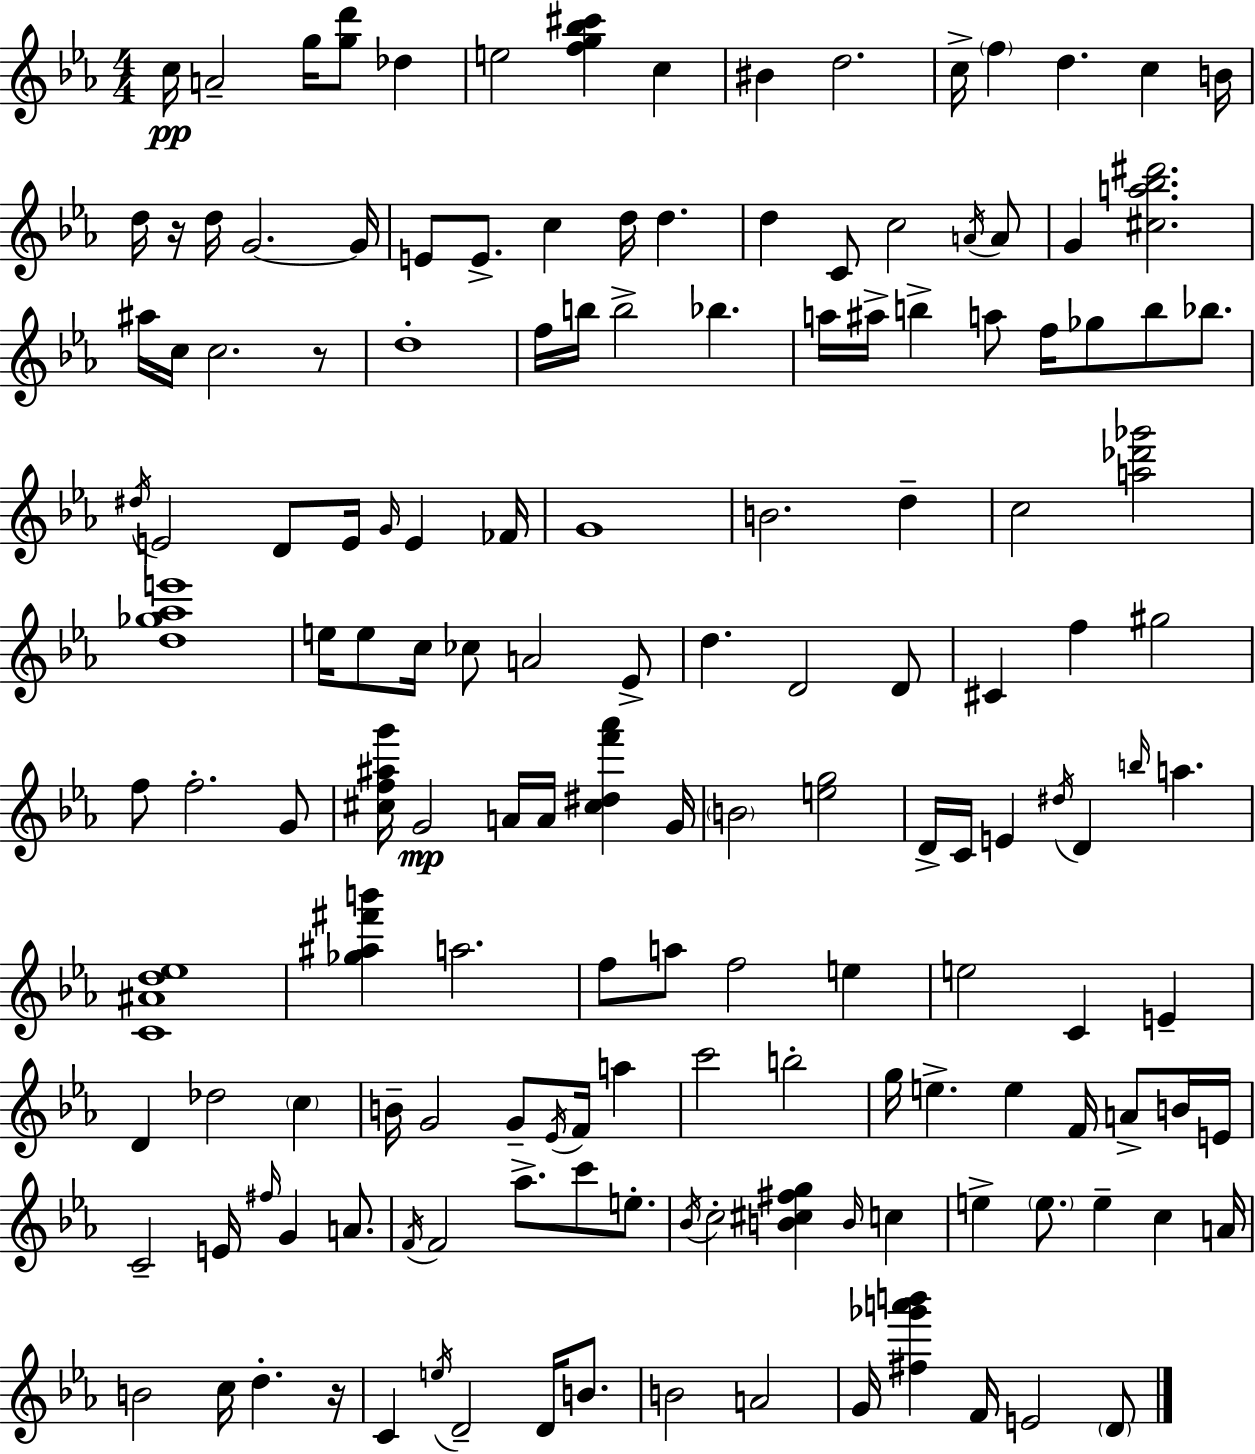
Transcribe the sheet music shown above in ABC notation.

X:1
T:
M:4/4
L:1/8
K:Eb
!pp!c/2 !tenuto!=A4 g/2 [gd'] _d2 | =e4 [fgb^c']2 =c2 | ^B2 d6 | !accent!c/2 f2 d3 c2 =B/2 |
d/2 z/2 d/2 G6- G/2 | =E !accent!=E3/2 c2 d/2 d3 | d2 C c4 {/=A/2} =A | G2 [^c=ab^d']6 |
^a/2 c/2 c6 z | .d8 | f/2 =b/2 !accent!=b4 _b3 | =a/2 !accent!^a/2 !accent!=b2 =a f/2 _g =b _b3/2 |
{/^d/2} =E4 =D =E/2 {G/2} =E2 _F/2 | G8 | =B6 !tenuto!d2 | c4 [=a_d'_g']4 |
[d_ga=e']8 | =e/2 =e c/2 _c =A4 !accent!_E | d3 D4 D | ^C2 f2 ^g4 |
f .f6 G | [^cf^ag']/2 !mp!G4 =A/2 =A/2 [^c^df'_a']2 G/2 | =B4 [=eg]4 | !accent!D/2 C/2 =E2 {/^d/2} =D2 {=b/2} =a3 |
[C^Ade]8 | [_g^a^f'=b']2 =a6 | f =a f4 =e2 | =e4 C2 !tenuto!=E2 |
D2 _d4 c2 | !tenuto!=B/2 G4 !tenuto!G {/E/2} F/2 =a2 | c'4 .=b4 | g/2 !accent!=e3 =e2 F/2 !accent!=A =B/2 =E/2 |
!tenuto!C4 =E/2 {^f/2} G2 =A3/2 | {/F/2} F4 !accent!a3/2 c' .=e3/2 | {/B/2} .c4 [=B^c^fg]2 {=B/2} =c2 | !accent!=e2 =e3/2 !tenuto!=e2 c2 =A/2 |
=B4 c/2 .d3 z/2 | C2 {/=e/2} !tenuto!D4 D/2 =B3/2 | =B4 =A4 | G/2 [^f_g'=a'=b']2 =F/2 =E4 D |]